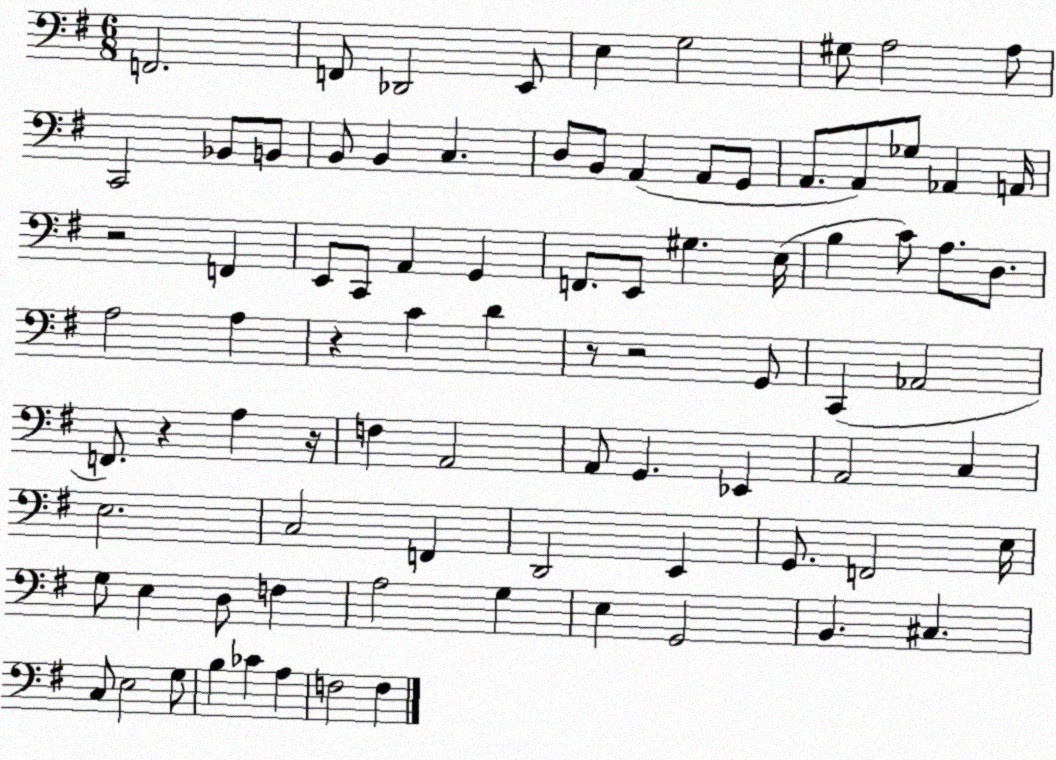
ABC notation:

X:1
T:
M:6/8
L:1/8
K:G clef=bass
=F,,6 | =F,, _D,,4 E,, | E,2 G,4 | ^G, A,4 A, |
C,,4 _B,, =B,, | B,, B,,2 C,3 | D, B,, (A,,2 A,, G,, | A,,3/2 A,,) _G, _A,,2 =A,,/2 |
z4 =F,,2 | E,, C,, A,,2 G,,2 | =F,,3/2 E,, ^G,3 (E,/2 | B,2 C) A,3/2 D,3/2 |
A,4 A,2 | z2 C2 D2 | z z4 G,, | (C,,2 _A,,4 |
=F,,3/2) z2 A,2 z/2 | =F,2 A,,4 | A,, G,,3 _E,,2 | A,,4 C,2 |
E,6 | C,4 =F,,2 | D,,4 E,,2 | G,,3/2 =F,,4 E,/2 |
G, E,2 D, =F,2 | A,4 G,2 | E,2 G,,4 | B,,3 ^C,3 |
C, E,4 G, | B,2 _C2 A,2 | =F,4 =F,2 |]